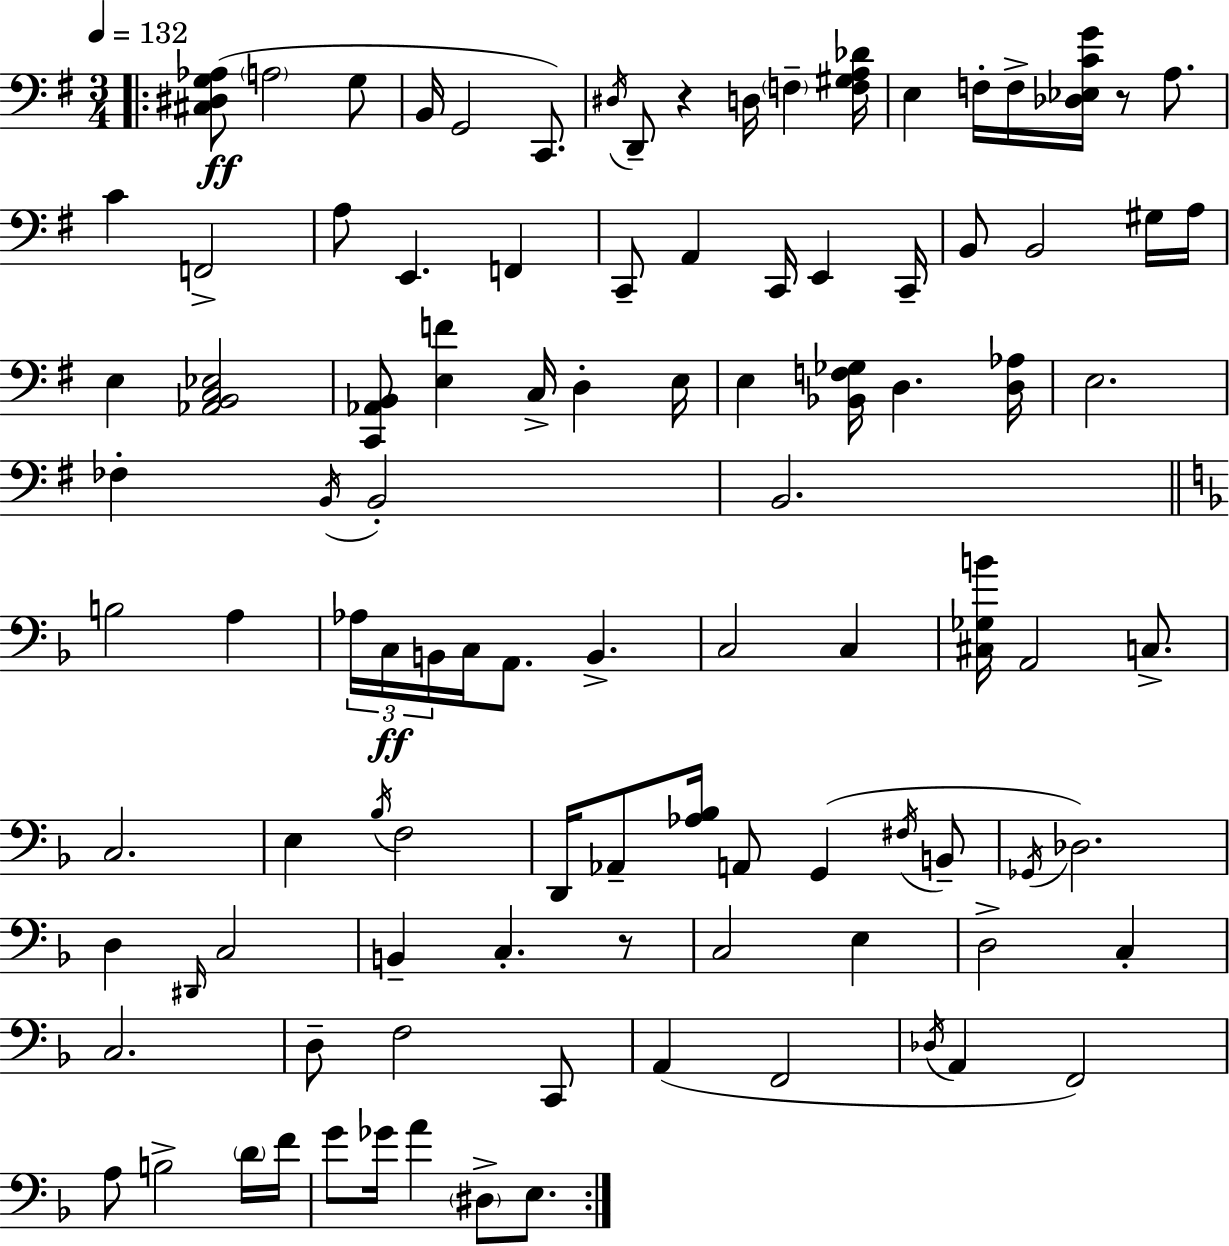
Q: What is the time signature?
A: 3/4